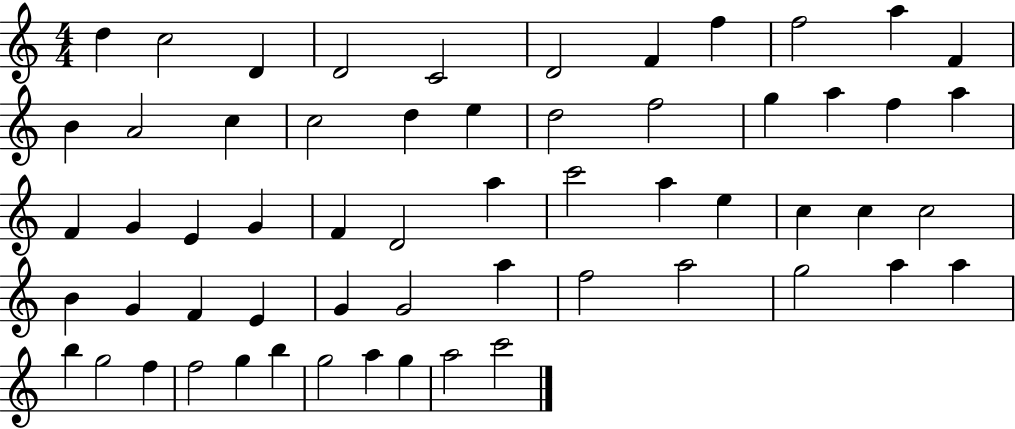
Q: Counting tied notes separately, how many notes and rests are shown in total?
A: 59